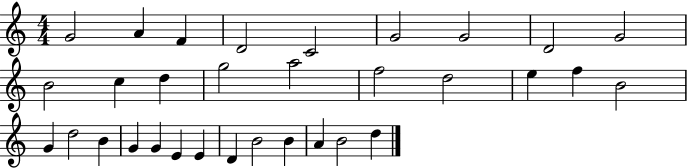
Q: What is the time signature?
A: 4/4